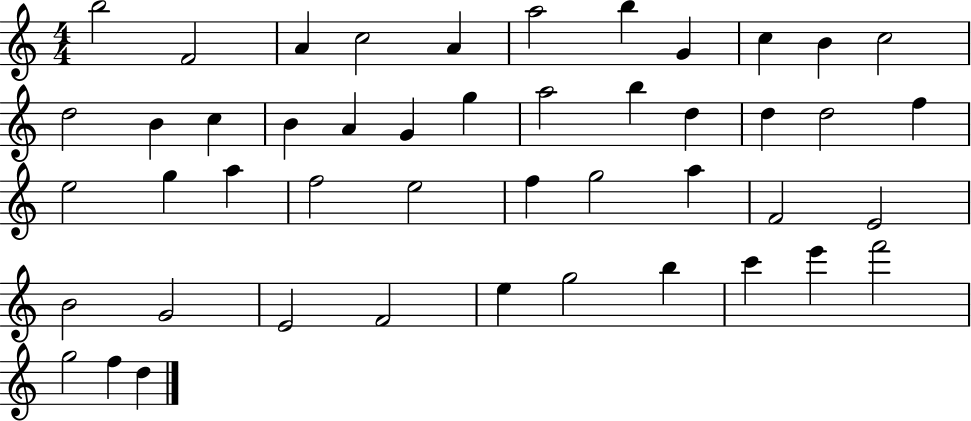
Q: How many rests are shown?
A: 0